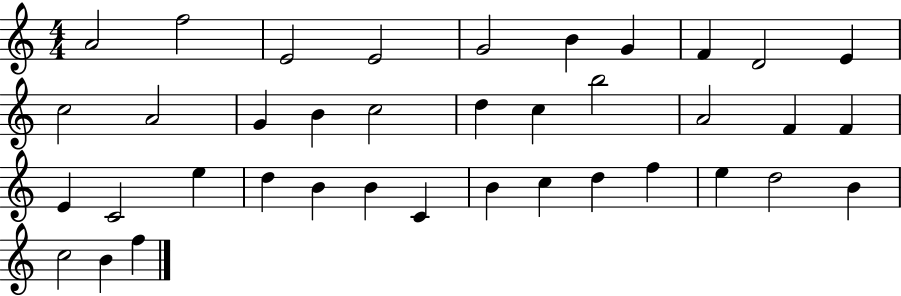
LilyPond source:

{
  \clef treble
  \numericTimeSignature
  \time 4/4
  \key c \major
  a'2 f''2 | e'2 e'2 | g'2 b'4 g'4 | f'4 d'2 e'4 | \break c''2 a'2 | g'4 b'4 c''2 | d''4 c''4 b''2 | a'2 f'4 f'4 | \break e'4 c'2 e''4 | d''4 b'4 b'4 c'4 | b'4 c''4 d''4 f''4 | e''4 d''2 b'4 | \break c''2 b'4 f''4 | \bar "|."
}